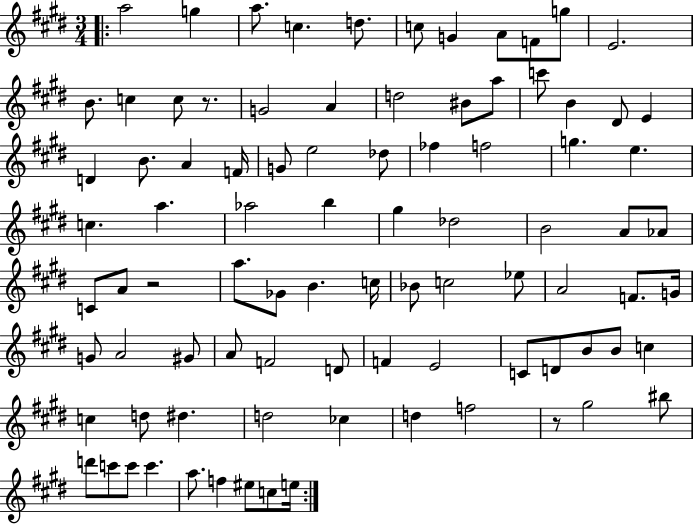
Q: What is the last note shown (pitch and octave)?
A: E5